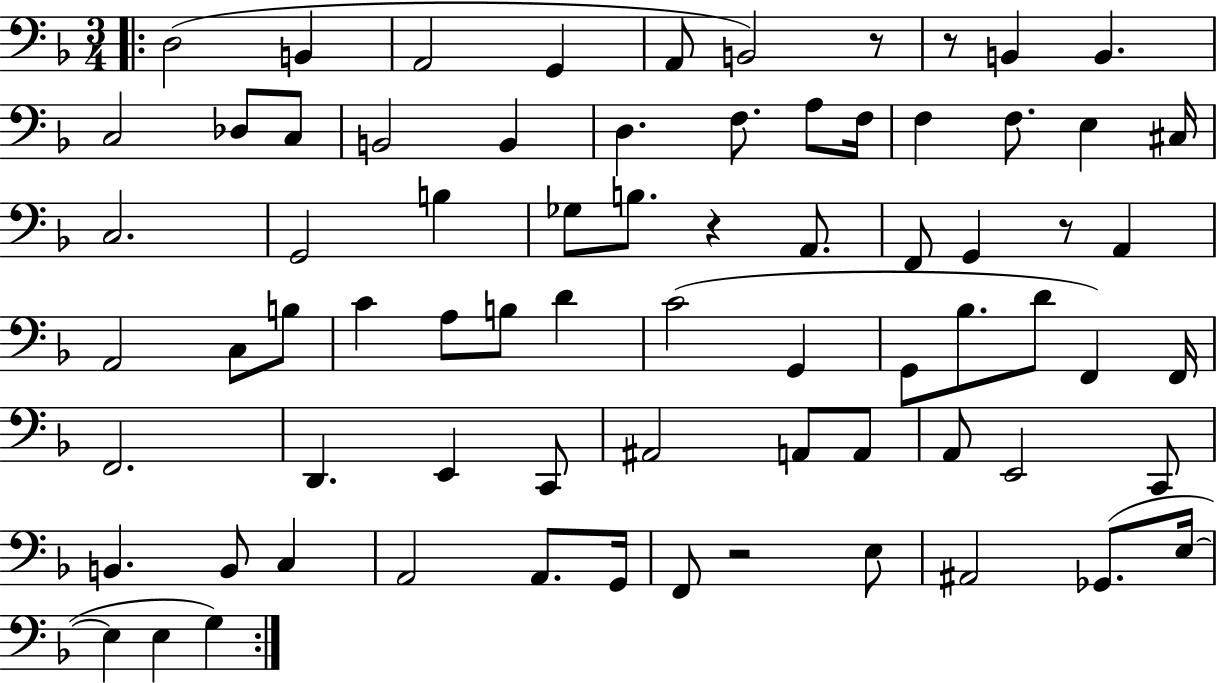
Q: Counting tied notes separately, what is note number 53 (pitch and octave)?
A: E2